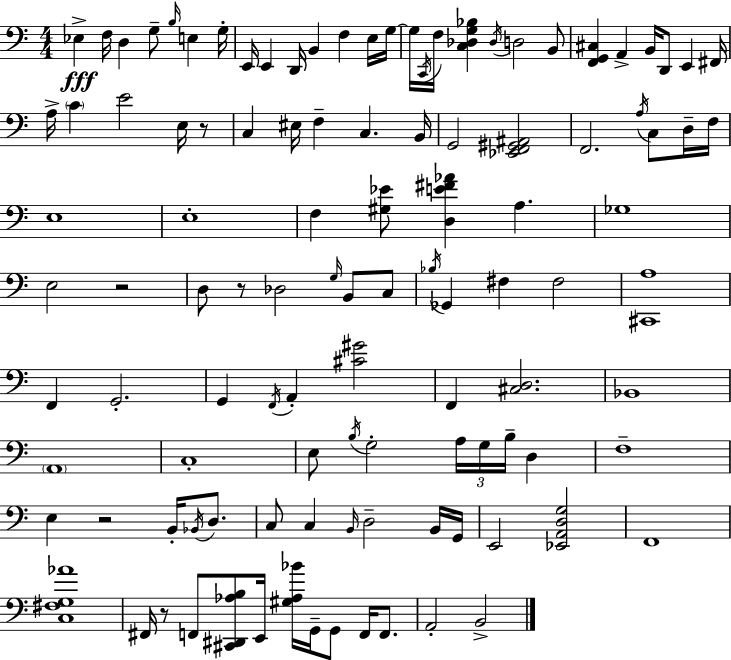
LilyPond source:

{
  \clef bass
  \numericTimeSignature
  \time 4/4
  \key a \minor
  ees4->\fff f16 d4 g8-- \grace { b16 } e4 g16-. | e,16 e,4 d,16 b,4 f4 e16 g16~ | g16 \acciaccatura { c,16 } f16 <c des g bes>4 \acciaccatura { des16 } d2 b,8 | <f, g, cis>4 a,4-> b,16 d,8 e,4 fis,16 | \break a16-> \parenthesize c'4 e'2 e16 r8 | c4 eis16 f4-- c4. b,16 | g,2 <ees, f, gis, ais,>2 | f,2. \acciaccatura { a16 } c8 d16-- f16 | \break e1 | e1-. | f4 <gis ees'>8 <d e' fis' aes'>4 a4. | ges1 | \break e2 r2 | d8 r8 des2 \grace { g16 } b,8 c8 | \acciaccatura { bes16 } ges,4 fis4 fis2 | <cis, a>1 | \break f,4 g,2.-. | g,4 \acciaccatura { f,16 } a,4-. <cis' gis'>2 | f,4 <cis d>2. | bes,1 | \break \parenthesize a,1 | c1-. | e8 \acciaccatura { b16 } g2-. \tuplet 3/2 { a16 g16 b16-- } d4 | f1-- | \break e4 r2 b,16-. \acciaccatura { bes,16 } d8. | c8 c4 \grace { b,16 } d2-- b,16 g,16 | e,2 <ees, a, d g>2 | f,1 | \break <c fis g aes'>1 | fis,16 r8 f,8 <cis, dis, aes b>8 e,16 <gis aes bes'>16 g,16-- g,8 f,16 f,8. | a,2-. b,2-> | \bar "|."
}